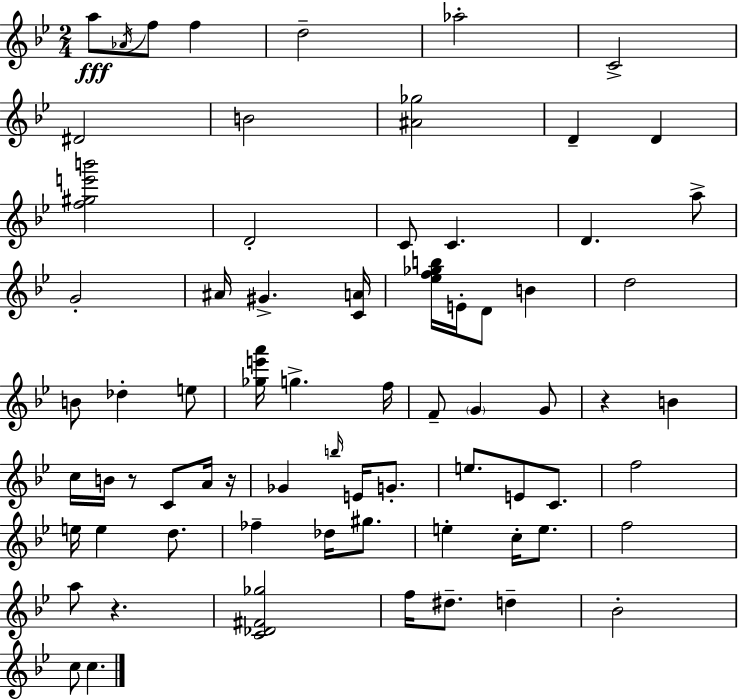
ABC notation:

X:1
T:
M:2/4
L:1/8
K:Gm
!fff!a {/_A/2} f f2 | !tenuto!d4 | ._a4 | !accent!C4 |
^D4 | =B4 | [^A_g]4 | !tenuto!D2 D2 |
[f^g=e'=b']4 | .D4 | C C3 | D3 !accent!a |
.G4 | ^A/2 !accent!^G3 [C=A]/2 | [ef_g=b]/2 .=E/2 D =B2 | d4 |
=B ._d2 =e | [_g=e'a']/2 !accent!=g3 f/2 | !tenuto!F G2 G | z2 =B2 |
c/2 =B/2 z C A/2 z/2 | _G2 {=b/2} =E/2 .=G3/2 | =e3/2 =E C3/2 | f4 |
=e/2 =e2 d3/2 | !tenuto!_f2 _d/2 ^g3/2 | .=e2 .c/2 =e3/2 | f4 |
a z3 | [C_D^F_g]4 | f/2 !tenuto!^d3/2 !tenuto!=d2 | .B4 |
c c3 |]